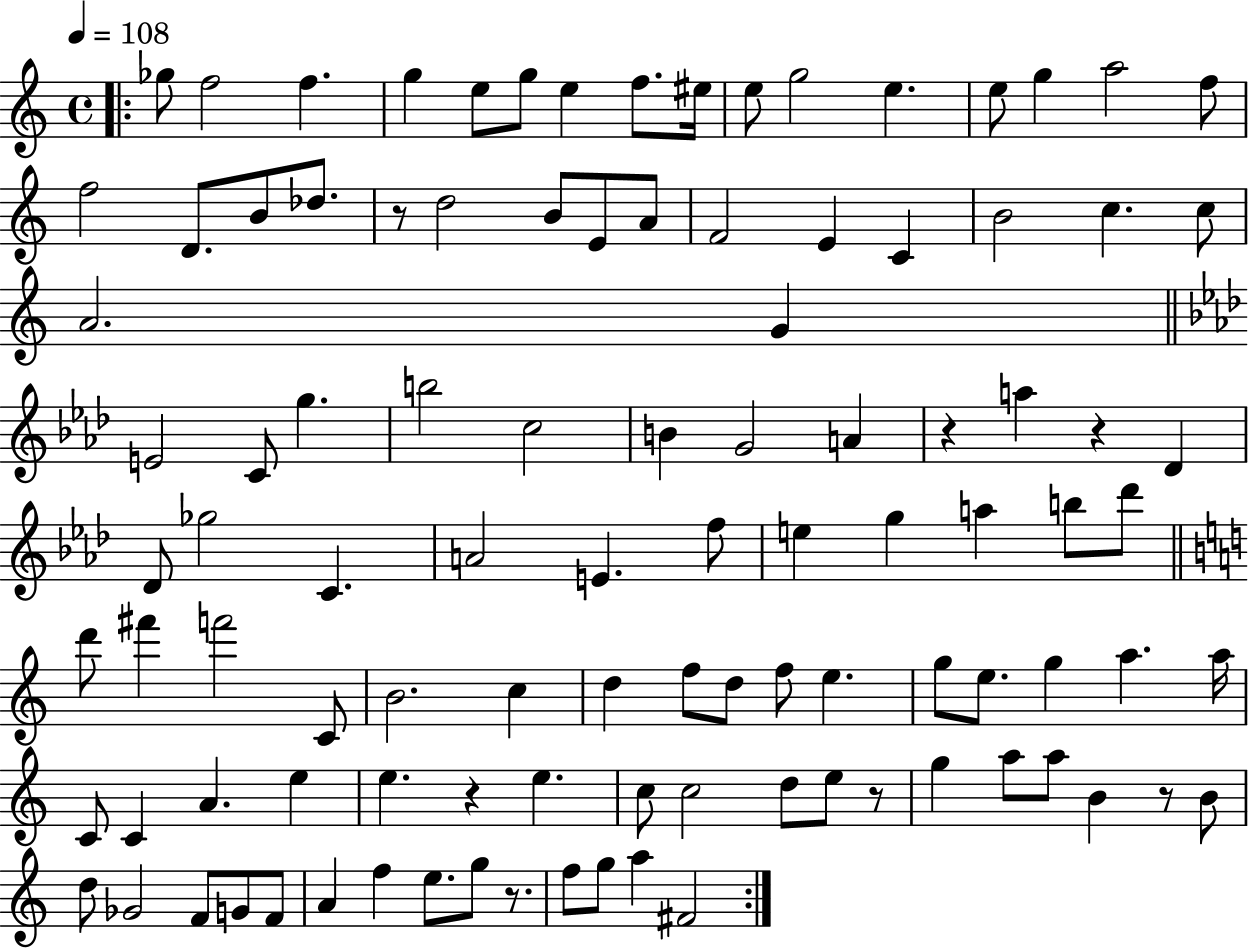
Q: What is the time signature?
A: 4/4